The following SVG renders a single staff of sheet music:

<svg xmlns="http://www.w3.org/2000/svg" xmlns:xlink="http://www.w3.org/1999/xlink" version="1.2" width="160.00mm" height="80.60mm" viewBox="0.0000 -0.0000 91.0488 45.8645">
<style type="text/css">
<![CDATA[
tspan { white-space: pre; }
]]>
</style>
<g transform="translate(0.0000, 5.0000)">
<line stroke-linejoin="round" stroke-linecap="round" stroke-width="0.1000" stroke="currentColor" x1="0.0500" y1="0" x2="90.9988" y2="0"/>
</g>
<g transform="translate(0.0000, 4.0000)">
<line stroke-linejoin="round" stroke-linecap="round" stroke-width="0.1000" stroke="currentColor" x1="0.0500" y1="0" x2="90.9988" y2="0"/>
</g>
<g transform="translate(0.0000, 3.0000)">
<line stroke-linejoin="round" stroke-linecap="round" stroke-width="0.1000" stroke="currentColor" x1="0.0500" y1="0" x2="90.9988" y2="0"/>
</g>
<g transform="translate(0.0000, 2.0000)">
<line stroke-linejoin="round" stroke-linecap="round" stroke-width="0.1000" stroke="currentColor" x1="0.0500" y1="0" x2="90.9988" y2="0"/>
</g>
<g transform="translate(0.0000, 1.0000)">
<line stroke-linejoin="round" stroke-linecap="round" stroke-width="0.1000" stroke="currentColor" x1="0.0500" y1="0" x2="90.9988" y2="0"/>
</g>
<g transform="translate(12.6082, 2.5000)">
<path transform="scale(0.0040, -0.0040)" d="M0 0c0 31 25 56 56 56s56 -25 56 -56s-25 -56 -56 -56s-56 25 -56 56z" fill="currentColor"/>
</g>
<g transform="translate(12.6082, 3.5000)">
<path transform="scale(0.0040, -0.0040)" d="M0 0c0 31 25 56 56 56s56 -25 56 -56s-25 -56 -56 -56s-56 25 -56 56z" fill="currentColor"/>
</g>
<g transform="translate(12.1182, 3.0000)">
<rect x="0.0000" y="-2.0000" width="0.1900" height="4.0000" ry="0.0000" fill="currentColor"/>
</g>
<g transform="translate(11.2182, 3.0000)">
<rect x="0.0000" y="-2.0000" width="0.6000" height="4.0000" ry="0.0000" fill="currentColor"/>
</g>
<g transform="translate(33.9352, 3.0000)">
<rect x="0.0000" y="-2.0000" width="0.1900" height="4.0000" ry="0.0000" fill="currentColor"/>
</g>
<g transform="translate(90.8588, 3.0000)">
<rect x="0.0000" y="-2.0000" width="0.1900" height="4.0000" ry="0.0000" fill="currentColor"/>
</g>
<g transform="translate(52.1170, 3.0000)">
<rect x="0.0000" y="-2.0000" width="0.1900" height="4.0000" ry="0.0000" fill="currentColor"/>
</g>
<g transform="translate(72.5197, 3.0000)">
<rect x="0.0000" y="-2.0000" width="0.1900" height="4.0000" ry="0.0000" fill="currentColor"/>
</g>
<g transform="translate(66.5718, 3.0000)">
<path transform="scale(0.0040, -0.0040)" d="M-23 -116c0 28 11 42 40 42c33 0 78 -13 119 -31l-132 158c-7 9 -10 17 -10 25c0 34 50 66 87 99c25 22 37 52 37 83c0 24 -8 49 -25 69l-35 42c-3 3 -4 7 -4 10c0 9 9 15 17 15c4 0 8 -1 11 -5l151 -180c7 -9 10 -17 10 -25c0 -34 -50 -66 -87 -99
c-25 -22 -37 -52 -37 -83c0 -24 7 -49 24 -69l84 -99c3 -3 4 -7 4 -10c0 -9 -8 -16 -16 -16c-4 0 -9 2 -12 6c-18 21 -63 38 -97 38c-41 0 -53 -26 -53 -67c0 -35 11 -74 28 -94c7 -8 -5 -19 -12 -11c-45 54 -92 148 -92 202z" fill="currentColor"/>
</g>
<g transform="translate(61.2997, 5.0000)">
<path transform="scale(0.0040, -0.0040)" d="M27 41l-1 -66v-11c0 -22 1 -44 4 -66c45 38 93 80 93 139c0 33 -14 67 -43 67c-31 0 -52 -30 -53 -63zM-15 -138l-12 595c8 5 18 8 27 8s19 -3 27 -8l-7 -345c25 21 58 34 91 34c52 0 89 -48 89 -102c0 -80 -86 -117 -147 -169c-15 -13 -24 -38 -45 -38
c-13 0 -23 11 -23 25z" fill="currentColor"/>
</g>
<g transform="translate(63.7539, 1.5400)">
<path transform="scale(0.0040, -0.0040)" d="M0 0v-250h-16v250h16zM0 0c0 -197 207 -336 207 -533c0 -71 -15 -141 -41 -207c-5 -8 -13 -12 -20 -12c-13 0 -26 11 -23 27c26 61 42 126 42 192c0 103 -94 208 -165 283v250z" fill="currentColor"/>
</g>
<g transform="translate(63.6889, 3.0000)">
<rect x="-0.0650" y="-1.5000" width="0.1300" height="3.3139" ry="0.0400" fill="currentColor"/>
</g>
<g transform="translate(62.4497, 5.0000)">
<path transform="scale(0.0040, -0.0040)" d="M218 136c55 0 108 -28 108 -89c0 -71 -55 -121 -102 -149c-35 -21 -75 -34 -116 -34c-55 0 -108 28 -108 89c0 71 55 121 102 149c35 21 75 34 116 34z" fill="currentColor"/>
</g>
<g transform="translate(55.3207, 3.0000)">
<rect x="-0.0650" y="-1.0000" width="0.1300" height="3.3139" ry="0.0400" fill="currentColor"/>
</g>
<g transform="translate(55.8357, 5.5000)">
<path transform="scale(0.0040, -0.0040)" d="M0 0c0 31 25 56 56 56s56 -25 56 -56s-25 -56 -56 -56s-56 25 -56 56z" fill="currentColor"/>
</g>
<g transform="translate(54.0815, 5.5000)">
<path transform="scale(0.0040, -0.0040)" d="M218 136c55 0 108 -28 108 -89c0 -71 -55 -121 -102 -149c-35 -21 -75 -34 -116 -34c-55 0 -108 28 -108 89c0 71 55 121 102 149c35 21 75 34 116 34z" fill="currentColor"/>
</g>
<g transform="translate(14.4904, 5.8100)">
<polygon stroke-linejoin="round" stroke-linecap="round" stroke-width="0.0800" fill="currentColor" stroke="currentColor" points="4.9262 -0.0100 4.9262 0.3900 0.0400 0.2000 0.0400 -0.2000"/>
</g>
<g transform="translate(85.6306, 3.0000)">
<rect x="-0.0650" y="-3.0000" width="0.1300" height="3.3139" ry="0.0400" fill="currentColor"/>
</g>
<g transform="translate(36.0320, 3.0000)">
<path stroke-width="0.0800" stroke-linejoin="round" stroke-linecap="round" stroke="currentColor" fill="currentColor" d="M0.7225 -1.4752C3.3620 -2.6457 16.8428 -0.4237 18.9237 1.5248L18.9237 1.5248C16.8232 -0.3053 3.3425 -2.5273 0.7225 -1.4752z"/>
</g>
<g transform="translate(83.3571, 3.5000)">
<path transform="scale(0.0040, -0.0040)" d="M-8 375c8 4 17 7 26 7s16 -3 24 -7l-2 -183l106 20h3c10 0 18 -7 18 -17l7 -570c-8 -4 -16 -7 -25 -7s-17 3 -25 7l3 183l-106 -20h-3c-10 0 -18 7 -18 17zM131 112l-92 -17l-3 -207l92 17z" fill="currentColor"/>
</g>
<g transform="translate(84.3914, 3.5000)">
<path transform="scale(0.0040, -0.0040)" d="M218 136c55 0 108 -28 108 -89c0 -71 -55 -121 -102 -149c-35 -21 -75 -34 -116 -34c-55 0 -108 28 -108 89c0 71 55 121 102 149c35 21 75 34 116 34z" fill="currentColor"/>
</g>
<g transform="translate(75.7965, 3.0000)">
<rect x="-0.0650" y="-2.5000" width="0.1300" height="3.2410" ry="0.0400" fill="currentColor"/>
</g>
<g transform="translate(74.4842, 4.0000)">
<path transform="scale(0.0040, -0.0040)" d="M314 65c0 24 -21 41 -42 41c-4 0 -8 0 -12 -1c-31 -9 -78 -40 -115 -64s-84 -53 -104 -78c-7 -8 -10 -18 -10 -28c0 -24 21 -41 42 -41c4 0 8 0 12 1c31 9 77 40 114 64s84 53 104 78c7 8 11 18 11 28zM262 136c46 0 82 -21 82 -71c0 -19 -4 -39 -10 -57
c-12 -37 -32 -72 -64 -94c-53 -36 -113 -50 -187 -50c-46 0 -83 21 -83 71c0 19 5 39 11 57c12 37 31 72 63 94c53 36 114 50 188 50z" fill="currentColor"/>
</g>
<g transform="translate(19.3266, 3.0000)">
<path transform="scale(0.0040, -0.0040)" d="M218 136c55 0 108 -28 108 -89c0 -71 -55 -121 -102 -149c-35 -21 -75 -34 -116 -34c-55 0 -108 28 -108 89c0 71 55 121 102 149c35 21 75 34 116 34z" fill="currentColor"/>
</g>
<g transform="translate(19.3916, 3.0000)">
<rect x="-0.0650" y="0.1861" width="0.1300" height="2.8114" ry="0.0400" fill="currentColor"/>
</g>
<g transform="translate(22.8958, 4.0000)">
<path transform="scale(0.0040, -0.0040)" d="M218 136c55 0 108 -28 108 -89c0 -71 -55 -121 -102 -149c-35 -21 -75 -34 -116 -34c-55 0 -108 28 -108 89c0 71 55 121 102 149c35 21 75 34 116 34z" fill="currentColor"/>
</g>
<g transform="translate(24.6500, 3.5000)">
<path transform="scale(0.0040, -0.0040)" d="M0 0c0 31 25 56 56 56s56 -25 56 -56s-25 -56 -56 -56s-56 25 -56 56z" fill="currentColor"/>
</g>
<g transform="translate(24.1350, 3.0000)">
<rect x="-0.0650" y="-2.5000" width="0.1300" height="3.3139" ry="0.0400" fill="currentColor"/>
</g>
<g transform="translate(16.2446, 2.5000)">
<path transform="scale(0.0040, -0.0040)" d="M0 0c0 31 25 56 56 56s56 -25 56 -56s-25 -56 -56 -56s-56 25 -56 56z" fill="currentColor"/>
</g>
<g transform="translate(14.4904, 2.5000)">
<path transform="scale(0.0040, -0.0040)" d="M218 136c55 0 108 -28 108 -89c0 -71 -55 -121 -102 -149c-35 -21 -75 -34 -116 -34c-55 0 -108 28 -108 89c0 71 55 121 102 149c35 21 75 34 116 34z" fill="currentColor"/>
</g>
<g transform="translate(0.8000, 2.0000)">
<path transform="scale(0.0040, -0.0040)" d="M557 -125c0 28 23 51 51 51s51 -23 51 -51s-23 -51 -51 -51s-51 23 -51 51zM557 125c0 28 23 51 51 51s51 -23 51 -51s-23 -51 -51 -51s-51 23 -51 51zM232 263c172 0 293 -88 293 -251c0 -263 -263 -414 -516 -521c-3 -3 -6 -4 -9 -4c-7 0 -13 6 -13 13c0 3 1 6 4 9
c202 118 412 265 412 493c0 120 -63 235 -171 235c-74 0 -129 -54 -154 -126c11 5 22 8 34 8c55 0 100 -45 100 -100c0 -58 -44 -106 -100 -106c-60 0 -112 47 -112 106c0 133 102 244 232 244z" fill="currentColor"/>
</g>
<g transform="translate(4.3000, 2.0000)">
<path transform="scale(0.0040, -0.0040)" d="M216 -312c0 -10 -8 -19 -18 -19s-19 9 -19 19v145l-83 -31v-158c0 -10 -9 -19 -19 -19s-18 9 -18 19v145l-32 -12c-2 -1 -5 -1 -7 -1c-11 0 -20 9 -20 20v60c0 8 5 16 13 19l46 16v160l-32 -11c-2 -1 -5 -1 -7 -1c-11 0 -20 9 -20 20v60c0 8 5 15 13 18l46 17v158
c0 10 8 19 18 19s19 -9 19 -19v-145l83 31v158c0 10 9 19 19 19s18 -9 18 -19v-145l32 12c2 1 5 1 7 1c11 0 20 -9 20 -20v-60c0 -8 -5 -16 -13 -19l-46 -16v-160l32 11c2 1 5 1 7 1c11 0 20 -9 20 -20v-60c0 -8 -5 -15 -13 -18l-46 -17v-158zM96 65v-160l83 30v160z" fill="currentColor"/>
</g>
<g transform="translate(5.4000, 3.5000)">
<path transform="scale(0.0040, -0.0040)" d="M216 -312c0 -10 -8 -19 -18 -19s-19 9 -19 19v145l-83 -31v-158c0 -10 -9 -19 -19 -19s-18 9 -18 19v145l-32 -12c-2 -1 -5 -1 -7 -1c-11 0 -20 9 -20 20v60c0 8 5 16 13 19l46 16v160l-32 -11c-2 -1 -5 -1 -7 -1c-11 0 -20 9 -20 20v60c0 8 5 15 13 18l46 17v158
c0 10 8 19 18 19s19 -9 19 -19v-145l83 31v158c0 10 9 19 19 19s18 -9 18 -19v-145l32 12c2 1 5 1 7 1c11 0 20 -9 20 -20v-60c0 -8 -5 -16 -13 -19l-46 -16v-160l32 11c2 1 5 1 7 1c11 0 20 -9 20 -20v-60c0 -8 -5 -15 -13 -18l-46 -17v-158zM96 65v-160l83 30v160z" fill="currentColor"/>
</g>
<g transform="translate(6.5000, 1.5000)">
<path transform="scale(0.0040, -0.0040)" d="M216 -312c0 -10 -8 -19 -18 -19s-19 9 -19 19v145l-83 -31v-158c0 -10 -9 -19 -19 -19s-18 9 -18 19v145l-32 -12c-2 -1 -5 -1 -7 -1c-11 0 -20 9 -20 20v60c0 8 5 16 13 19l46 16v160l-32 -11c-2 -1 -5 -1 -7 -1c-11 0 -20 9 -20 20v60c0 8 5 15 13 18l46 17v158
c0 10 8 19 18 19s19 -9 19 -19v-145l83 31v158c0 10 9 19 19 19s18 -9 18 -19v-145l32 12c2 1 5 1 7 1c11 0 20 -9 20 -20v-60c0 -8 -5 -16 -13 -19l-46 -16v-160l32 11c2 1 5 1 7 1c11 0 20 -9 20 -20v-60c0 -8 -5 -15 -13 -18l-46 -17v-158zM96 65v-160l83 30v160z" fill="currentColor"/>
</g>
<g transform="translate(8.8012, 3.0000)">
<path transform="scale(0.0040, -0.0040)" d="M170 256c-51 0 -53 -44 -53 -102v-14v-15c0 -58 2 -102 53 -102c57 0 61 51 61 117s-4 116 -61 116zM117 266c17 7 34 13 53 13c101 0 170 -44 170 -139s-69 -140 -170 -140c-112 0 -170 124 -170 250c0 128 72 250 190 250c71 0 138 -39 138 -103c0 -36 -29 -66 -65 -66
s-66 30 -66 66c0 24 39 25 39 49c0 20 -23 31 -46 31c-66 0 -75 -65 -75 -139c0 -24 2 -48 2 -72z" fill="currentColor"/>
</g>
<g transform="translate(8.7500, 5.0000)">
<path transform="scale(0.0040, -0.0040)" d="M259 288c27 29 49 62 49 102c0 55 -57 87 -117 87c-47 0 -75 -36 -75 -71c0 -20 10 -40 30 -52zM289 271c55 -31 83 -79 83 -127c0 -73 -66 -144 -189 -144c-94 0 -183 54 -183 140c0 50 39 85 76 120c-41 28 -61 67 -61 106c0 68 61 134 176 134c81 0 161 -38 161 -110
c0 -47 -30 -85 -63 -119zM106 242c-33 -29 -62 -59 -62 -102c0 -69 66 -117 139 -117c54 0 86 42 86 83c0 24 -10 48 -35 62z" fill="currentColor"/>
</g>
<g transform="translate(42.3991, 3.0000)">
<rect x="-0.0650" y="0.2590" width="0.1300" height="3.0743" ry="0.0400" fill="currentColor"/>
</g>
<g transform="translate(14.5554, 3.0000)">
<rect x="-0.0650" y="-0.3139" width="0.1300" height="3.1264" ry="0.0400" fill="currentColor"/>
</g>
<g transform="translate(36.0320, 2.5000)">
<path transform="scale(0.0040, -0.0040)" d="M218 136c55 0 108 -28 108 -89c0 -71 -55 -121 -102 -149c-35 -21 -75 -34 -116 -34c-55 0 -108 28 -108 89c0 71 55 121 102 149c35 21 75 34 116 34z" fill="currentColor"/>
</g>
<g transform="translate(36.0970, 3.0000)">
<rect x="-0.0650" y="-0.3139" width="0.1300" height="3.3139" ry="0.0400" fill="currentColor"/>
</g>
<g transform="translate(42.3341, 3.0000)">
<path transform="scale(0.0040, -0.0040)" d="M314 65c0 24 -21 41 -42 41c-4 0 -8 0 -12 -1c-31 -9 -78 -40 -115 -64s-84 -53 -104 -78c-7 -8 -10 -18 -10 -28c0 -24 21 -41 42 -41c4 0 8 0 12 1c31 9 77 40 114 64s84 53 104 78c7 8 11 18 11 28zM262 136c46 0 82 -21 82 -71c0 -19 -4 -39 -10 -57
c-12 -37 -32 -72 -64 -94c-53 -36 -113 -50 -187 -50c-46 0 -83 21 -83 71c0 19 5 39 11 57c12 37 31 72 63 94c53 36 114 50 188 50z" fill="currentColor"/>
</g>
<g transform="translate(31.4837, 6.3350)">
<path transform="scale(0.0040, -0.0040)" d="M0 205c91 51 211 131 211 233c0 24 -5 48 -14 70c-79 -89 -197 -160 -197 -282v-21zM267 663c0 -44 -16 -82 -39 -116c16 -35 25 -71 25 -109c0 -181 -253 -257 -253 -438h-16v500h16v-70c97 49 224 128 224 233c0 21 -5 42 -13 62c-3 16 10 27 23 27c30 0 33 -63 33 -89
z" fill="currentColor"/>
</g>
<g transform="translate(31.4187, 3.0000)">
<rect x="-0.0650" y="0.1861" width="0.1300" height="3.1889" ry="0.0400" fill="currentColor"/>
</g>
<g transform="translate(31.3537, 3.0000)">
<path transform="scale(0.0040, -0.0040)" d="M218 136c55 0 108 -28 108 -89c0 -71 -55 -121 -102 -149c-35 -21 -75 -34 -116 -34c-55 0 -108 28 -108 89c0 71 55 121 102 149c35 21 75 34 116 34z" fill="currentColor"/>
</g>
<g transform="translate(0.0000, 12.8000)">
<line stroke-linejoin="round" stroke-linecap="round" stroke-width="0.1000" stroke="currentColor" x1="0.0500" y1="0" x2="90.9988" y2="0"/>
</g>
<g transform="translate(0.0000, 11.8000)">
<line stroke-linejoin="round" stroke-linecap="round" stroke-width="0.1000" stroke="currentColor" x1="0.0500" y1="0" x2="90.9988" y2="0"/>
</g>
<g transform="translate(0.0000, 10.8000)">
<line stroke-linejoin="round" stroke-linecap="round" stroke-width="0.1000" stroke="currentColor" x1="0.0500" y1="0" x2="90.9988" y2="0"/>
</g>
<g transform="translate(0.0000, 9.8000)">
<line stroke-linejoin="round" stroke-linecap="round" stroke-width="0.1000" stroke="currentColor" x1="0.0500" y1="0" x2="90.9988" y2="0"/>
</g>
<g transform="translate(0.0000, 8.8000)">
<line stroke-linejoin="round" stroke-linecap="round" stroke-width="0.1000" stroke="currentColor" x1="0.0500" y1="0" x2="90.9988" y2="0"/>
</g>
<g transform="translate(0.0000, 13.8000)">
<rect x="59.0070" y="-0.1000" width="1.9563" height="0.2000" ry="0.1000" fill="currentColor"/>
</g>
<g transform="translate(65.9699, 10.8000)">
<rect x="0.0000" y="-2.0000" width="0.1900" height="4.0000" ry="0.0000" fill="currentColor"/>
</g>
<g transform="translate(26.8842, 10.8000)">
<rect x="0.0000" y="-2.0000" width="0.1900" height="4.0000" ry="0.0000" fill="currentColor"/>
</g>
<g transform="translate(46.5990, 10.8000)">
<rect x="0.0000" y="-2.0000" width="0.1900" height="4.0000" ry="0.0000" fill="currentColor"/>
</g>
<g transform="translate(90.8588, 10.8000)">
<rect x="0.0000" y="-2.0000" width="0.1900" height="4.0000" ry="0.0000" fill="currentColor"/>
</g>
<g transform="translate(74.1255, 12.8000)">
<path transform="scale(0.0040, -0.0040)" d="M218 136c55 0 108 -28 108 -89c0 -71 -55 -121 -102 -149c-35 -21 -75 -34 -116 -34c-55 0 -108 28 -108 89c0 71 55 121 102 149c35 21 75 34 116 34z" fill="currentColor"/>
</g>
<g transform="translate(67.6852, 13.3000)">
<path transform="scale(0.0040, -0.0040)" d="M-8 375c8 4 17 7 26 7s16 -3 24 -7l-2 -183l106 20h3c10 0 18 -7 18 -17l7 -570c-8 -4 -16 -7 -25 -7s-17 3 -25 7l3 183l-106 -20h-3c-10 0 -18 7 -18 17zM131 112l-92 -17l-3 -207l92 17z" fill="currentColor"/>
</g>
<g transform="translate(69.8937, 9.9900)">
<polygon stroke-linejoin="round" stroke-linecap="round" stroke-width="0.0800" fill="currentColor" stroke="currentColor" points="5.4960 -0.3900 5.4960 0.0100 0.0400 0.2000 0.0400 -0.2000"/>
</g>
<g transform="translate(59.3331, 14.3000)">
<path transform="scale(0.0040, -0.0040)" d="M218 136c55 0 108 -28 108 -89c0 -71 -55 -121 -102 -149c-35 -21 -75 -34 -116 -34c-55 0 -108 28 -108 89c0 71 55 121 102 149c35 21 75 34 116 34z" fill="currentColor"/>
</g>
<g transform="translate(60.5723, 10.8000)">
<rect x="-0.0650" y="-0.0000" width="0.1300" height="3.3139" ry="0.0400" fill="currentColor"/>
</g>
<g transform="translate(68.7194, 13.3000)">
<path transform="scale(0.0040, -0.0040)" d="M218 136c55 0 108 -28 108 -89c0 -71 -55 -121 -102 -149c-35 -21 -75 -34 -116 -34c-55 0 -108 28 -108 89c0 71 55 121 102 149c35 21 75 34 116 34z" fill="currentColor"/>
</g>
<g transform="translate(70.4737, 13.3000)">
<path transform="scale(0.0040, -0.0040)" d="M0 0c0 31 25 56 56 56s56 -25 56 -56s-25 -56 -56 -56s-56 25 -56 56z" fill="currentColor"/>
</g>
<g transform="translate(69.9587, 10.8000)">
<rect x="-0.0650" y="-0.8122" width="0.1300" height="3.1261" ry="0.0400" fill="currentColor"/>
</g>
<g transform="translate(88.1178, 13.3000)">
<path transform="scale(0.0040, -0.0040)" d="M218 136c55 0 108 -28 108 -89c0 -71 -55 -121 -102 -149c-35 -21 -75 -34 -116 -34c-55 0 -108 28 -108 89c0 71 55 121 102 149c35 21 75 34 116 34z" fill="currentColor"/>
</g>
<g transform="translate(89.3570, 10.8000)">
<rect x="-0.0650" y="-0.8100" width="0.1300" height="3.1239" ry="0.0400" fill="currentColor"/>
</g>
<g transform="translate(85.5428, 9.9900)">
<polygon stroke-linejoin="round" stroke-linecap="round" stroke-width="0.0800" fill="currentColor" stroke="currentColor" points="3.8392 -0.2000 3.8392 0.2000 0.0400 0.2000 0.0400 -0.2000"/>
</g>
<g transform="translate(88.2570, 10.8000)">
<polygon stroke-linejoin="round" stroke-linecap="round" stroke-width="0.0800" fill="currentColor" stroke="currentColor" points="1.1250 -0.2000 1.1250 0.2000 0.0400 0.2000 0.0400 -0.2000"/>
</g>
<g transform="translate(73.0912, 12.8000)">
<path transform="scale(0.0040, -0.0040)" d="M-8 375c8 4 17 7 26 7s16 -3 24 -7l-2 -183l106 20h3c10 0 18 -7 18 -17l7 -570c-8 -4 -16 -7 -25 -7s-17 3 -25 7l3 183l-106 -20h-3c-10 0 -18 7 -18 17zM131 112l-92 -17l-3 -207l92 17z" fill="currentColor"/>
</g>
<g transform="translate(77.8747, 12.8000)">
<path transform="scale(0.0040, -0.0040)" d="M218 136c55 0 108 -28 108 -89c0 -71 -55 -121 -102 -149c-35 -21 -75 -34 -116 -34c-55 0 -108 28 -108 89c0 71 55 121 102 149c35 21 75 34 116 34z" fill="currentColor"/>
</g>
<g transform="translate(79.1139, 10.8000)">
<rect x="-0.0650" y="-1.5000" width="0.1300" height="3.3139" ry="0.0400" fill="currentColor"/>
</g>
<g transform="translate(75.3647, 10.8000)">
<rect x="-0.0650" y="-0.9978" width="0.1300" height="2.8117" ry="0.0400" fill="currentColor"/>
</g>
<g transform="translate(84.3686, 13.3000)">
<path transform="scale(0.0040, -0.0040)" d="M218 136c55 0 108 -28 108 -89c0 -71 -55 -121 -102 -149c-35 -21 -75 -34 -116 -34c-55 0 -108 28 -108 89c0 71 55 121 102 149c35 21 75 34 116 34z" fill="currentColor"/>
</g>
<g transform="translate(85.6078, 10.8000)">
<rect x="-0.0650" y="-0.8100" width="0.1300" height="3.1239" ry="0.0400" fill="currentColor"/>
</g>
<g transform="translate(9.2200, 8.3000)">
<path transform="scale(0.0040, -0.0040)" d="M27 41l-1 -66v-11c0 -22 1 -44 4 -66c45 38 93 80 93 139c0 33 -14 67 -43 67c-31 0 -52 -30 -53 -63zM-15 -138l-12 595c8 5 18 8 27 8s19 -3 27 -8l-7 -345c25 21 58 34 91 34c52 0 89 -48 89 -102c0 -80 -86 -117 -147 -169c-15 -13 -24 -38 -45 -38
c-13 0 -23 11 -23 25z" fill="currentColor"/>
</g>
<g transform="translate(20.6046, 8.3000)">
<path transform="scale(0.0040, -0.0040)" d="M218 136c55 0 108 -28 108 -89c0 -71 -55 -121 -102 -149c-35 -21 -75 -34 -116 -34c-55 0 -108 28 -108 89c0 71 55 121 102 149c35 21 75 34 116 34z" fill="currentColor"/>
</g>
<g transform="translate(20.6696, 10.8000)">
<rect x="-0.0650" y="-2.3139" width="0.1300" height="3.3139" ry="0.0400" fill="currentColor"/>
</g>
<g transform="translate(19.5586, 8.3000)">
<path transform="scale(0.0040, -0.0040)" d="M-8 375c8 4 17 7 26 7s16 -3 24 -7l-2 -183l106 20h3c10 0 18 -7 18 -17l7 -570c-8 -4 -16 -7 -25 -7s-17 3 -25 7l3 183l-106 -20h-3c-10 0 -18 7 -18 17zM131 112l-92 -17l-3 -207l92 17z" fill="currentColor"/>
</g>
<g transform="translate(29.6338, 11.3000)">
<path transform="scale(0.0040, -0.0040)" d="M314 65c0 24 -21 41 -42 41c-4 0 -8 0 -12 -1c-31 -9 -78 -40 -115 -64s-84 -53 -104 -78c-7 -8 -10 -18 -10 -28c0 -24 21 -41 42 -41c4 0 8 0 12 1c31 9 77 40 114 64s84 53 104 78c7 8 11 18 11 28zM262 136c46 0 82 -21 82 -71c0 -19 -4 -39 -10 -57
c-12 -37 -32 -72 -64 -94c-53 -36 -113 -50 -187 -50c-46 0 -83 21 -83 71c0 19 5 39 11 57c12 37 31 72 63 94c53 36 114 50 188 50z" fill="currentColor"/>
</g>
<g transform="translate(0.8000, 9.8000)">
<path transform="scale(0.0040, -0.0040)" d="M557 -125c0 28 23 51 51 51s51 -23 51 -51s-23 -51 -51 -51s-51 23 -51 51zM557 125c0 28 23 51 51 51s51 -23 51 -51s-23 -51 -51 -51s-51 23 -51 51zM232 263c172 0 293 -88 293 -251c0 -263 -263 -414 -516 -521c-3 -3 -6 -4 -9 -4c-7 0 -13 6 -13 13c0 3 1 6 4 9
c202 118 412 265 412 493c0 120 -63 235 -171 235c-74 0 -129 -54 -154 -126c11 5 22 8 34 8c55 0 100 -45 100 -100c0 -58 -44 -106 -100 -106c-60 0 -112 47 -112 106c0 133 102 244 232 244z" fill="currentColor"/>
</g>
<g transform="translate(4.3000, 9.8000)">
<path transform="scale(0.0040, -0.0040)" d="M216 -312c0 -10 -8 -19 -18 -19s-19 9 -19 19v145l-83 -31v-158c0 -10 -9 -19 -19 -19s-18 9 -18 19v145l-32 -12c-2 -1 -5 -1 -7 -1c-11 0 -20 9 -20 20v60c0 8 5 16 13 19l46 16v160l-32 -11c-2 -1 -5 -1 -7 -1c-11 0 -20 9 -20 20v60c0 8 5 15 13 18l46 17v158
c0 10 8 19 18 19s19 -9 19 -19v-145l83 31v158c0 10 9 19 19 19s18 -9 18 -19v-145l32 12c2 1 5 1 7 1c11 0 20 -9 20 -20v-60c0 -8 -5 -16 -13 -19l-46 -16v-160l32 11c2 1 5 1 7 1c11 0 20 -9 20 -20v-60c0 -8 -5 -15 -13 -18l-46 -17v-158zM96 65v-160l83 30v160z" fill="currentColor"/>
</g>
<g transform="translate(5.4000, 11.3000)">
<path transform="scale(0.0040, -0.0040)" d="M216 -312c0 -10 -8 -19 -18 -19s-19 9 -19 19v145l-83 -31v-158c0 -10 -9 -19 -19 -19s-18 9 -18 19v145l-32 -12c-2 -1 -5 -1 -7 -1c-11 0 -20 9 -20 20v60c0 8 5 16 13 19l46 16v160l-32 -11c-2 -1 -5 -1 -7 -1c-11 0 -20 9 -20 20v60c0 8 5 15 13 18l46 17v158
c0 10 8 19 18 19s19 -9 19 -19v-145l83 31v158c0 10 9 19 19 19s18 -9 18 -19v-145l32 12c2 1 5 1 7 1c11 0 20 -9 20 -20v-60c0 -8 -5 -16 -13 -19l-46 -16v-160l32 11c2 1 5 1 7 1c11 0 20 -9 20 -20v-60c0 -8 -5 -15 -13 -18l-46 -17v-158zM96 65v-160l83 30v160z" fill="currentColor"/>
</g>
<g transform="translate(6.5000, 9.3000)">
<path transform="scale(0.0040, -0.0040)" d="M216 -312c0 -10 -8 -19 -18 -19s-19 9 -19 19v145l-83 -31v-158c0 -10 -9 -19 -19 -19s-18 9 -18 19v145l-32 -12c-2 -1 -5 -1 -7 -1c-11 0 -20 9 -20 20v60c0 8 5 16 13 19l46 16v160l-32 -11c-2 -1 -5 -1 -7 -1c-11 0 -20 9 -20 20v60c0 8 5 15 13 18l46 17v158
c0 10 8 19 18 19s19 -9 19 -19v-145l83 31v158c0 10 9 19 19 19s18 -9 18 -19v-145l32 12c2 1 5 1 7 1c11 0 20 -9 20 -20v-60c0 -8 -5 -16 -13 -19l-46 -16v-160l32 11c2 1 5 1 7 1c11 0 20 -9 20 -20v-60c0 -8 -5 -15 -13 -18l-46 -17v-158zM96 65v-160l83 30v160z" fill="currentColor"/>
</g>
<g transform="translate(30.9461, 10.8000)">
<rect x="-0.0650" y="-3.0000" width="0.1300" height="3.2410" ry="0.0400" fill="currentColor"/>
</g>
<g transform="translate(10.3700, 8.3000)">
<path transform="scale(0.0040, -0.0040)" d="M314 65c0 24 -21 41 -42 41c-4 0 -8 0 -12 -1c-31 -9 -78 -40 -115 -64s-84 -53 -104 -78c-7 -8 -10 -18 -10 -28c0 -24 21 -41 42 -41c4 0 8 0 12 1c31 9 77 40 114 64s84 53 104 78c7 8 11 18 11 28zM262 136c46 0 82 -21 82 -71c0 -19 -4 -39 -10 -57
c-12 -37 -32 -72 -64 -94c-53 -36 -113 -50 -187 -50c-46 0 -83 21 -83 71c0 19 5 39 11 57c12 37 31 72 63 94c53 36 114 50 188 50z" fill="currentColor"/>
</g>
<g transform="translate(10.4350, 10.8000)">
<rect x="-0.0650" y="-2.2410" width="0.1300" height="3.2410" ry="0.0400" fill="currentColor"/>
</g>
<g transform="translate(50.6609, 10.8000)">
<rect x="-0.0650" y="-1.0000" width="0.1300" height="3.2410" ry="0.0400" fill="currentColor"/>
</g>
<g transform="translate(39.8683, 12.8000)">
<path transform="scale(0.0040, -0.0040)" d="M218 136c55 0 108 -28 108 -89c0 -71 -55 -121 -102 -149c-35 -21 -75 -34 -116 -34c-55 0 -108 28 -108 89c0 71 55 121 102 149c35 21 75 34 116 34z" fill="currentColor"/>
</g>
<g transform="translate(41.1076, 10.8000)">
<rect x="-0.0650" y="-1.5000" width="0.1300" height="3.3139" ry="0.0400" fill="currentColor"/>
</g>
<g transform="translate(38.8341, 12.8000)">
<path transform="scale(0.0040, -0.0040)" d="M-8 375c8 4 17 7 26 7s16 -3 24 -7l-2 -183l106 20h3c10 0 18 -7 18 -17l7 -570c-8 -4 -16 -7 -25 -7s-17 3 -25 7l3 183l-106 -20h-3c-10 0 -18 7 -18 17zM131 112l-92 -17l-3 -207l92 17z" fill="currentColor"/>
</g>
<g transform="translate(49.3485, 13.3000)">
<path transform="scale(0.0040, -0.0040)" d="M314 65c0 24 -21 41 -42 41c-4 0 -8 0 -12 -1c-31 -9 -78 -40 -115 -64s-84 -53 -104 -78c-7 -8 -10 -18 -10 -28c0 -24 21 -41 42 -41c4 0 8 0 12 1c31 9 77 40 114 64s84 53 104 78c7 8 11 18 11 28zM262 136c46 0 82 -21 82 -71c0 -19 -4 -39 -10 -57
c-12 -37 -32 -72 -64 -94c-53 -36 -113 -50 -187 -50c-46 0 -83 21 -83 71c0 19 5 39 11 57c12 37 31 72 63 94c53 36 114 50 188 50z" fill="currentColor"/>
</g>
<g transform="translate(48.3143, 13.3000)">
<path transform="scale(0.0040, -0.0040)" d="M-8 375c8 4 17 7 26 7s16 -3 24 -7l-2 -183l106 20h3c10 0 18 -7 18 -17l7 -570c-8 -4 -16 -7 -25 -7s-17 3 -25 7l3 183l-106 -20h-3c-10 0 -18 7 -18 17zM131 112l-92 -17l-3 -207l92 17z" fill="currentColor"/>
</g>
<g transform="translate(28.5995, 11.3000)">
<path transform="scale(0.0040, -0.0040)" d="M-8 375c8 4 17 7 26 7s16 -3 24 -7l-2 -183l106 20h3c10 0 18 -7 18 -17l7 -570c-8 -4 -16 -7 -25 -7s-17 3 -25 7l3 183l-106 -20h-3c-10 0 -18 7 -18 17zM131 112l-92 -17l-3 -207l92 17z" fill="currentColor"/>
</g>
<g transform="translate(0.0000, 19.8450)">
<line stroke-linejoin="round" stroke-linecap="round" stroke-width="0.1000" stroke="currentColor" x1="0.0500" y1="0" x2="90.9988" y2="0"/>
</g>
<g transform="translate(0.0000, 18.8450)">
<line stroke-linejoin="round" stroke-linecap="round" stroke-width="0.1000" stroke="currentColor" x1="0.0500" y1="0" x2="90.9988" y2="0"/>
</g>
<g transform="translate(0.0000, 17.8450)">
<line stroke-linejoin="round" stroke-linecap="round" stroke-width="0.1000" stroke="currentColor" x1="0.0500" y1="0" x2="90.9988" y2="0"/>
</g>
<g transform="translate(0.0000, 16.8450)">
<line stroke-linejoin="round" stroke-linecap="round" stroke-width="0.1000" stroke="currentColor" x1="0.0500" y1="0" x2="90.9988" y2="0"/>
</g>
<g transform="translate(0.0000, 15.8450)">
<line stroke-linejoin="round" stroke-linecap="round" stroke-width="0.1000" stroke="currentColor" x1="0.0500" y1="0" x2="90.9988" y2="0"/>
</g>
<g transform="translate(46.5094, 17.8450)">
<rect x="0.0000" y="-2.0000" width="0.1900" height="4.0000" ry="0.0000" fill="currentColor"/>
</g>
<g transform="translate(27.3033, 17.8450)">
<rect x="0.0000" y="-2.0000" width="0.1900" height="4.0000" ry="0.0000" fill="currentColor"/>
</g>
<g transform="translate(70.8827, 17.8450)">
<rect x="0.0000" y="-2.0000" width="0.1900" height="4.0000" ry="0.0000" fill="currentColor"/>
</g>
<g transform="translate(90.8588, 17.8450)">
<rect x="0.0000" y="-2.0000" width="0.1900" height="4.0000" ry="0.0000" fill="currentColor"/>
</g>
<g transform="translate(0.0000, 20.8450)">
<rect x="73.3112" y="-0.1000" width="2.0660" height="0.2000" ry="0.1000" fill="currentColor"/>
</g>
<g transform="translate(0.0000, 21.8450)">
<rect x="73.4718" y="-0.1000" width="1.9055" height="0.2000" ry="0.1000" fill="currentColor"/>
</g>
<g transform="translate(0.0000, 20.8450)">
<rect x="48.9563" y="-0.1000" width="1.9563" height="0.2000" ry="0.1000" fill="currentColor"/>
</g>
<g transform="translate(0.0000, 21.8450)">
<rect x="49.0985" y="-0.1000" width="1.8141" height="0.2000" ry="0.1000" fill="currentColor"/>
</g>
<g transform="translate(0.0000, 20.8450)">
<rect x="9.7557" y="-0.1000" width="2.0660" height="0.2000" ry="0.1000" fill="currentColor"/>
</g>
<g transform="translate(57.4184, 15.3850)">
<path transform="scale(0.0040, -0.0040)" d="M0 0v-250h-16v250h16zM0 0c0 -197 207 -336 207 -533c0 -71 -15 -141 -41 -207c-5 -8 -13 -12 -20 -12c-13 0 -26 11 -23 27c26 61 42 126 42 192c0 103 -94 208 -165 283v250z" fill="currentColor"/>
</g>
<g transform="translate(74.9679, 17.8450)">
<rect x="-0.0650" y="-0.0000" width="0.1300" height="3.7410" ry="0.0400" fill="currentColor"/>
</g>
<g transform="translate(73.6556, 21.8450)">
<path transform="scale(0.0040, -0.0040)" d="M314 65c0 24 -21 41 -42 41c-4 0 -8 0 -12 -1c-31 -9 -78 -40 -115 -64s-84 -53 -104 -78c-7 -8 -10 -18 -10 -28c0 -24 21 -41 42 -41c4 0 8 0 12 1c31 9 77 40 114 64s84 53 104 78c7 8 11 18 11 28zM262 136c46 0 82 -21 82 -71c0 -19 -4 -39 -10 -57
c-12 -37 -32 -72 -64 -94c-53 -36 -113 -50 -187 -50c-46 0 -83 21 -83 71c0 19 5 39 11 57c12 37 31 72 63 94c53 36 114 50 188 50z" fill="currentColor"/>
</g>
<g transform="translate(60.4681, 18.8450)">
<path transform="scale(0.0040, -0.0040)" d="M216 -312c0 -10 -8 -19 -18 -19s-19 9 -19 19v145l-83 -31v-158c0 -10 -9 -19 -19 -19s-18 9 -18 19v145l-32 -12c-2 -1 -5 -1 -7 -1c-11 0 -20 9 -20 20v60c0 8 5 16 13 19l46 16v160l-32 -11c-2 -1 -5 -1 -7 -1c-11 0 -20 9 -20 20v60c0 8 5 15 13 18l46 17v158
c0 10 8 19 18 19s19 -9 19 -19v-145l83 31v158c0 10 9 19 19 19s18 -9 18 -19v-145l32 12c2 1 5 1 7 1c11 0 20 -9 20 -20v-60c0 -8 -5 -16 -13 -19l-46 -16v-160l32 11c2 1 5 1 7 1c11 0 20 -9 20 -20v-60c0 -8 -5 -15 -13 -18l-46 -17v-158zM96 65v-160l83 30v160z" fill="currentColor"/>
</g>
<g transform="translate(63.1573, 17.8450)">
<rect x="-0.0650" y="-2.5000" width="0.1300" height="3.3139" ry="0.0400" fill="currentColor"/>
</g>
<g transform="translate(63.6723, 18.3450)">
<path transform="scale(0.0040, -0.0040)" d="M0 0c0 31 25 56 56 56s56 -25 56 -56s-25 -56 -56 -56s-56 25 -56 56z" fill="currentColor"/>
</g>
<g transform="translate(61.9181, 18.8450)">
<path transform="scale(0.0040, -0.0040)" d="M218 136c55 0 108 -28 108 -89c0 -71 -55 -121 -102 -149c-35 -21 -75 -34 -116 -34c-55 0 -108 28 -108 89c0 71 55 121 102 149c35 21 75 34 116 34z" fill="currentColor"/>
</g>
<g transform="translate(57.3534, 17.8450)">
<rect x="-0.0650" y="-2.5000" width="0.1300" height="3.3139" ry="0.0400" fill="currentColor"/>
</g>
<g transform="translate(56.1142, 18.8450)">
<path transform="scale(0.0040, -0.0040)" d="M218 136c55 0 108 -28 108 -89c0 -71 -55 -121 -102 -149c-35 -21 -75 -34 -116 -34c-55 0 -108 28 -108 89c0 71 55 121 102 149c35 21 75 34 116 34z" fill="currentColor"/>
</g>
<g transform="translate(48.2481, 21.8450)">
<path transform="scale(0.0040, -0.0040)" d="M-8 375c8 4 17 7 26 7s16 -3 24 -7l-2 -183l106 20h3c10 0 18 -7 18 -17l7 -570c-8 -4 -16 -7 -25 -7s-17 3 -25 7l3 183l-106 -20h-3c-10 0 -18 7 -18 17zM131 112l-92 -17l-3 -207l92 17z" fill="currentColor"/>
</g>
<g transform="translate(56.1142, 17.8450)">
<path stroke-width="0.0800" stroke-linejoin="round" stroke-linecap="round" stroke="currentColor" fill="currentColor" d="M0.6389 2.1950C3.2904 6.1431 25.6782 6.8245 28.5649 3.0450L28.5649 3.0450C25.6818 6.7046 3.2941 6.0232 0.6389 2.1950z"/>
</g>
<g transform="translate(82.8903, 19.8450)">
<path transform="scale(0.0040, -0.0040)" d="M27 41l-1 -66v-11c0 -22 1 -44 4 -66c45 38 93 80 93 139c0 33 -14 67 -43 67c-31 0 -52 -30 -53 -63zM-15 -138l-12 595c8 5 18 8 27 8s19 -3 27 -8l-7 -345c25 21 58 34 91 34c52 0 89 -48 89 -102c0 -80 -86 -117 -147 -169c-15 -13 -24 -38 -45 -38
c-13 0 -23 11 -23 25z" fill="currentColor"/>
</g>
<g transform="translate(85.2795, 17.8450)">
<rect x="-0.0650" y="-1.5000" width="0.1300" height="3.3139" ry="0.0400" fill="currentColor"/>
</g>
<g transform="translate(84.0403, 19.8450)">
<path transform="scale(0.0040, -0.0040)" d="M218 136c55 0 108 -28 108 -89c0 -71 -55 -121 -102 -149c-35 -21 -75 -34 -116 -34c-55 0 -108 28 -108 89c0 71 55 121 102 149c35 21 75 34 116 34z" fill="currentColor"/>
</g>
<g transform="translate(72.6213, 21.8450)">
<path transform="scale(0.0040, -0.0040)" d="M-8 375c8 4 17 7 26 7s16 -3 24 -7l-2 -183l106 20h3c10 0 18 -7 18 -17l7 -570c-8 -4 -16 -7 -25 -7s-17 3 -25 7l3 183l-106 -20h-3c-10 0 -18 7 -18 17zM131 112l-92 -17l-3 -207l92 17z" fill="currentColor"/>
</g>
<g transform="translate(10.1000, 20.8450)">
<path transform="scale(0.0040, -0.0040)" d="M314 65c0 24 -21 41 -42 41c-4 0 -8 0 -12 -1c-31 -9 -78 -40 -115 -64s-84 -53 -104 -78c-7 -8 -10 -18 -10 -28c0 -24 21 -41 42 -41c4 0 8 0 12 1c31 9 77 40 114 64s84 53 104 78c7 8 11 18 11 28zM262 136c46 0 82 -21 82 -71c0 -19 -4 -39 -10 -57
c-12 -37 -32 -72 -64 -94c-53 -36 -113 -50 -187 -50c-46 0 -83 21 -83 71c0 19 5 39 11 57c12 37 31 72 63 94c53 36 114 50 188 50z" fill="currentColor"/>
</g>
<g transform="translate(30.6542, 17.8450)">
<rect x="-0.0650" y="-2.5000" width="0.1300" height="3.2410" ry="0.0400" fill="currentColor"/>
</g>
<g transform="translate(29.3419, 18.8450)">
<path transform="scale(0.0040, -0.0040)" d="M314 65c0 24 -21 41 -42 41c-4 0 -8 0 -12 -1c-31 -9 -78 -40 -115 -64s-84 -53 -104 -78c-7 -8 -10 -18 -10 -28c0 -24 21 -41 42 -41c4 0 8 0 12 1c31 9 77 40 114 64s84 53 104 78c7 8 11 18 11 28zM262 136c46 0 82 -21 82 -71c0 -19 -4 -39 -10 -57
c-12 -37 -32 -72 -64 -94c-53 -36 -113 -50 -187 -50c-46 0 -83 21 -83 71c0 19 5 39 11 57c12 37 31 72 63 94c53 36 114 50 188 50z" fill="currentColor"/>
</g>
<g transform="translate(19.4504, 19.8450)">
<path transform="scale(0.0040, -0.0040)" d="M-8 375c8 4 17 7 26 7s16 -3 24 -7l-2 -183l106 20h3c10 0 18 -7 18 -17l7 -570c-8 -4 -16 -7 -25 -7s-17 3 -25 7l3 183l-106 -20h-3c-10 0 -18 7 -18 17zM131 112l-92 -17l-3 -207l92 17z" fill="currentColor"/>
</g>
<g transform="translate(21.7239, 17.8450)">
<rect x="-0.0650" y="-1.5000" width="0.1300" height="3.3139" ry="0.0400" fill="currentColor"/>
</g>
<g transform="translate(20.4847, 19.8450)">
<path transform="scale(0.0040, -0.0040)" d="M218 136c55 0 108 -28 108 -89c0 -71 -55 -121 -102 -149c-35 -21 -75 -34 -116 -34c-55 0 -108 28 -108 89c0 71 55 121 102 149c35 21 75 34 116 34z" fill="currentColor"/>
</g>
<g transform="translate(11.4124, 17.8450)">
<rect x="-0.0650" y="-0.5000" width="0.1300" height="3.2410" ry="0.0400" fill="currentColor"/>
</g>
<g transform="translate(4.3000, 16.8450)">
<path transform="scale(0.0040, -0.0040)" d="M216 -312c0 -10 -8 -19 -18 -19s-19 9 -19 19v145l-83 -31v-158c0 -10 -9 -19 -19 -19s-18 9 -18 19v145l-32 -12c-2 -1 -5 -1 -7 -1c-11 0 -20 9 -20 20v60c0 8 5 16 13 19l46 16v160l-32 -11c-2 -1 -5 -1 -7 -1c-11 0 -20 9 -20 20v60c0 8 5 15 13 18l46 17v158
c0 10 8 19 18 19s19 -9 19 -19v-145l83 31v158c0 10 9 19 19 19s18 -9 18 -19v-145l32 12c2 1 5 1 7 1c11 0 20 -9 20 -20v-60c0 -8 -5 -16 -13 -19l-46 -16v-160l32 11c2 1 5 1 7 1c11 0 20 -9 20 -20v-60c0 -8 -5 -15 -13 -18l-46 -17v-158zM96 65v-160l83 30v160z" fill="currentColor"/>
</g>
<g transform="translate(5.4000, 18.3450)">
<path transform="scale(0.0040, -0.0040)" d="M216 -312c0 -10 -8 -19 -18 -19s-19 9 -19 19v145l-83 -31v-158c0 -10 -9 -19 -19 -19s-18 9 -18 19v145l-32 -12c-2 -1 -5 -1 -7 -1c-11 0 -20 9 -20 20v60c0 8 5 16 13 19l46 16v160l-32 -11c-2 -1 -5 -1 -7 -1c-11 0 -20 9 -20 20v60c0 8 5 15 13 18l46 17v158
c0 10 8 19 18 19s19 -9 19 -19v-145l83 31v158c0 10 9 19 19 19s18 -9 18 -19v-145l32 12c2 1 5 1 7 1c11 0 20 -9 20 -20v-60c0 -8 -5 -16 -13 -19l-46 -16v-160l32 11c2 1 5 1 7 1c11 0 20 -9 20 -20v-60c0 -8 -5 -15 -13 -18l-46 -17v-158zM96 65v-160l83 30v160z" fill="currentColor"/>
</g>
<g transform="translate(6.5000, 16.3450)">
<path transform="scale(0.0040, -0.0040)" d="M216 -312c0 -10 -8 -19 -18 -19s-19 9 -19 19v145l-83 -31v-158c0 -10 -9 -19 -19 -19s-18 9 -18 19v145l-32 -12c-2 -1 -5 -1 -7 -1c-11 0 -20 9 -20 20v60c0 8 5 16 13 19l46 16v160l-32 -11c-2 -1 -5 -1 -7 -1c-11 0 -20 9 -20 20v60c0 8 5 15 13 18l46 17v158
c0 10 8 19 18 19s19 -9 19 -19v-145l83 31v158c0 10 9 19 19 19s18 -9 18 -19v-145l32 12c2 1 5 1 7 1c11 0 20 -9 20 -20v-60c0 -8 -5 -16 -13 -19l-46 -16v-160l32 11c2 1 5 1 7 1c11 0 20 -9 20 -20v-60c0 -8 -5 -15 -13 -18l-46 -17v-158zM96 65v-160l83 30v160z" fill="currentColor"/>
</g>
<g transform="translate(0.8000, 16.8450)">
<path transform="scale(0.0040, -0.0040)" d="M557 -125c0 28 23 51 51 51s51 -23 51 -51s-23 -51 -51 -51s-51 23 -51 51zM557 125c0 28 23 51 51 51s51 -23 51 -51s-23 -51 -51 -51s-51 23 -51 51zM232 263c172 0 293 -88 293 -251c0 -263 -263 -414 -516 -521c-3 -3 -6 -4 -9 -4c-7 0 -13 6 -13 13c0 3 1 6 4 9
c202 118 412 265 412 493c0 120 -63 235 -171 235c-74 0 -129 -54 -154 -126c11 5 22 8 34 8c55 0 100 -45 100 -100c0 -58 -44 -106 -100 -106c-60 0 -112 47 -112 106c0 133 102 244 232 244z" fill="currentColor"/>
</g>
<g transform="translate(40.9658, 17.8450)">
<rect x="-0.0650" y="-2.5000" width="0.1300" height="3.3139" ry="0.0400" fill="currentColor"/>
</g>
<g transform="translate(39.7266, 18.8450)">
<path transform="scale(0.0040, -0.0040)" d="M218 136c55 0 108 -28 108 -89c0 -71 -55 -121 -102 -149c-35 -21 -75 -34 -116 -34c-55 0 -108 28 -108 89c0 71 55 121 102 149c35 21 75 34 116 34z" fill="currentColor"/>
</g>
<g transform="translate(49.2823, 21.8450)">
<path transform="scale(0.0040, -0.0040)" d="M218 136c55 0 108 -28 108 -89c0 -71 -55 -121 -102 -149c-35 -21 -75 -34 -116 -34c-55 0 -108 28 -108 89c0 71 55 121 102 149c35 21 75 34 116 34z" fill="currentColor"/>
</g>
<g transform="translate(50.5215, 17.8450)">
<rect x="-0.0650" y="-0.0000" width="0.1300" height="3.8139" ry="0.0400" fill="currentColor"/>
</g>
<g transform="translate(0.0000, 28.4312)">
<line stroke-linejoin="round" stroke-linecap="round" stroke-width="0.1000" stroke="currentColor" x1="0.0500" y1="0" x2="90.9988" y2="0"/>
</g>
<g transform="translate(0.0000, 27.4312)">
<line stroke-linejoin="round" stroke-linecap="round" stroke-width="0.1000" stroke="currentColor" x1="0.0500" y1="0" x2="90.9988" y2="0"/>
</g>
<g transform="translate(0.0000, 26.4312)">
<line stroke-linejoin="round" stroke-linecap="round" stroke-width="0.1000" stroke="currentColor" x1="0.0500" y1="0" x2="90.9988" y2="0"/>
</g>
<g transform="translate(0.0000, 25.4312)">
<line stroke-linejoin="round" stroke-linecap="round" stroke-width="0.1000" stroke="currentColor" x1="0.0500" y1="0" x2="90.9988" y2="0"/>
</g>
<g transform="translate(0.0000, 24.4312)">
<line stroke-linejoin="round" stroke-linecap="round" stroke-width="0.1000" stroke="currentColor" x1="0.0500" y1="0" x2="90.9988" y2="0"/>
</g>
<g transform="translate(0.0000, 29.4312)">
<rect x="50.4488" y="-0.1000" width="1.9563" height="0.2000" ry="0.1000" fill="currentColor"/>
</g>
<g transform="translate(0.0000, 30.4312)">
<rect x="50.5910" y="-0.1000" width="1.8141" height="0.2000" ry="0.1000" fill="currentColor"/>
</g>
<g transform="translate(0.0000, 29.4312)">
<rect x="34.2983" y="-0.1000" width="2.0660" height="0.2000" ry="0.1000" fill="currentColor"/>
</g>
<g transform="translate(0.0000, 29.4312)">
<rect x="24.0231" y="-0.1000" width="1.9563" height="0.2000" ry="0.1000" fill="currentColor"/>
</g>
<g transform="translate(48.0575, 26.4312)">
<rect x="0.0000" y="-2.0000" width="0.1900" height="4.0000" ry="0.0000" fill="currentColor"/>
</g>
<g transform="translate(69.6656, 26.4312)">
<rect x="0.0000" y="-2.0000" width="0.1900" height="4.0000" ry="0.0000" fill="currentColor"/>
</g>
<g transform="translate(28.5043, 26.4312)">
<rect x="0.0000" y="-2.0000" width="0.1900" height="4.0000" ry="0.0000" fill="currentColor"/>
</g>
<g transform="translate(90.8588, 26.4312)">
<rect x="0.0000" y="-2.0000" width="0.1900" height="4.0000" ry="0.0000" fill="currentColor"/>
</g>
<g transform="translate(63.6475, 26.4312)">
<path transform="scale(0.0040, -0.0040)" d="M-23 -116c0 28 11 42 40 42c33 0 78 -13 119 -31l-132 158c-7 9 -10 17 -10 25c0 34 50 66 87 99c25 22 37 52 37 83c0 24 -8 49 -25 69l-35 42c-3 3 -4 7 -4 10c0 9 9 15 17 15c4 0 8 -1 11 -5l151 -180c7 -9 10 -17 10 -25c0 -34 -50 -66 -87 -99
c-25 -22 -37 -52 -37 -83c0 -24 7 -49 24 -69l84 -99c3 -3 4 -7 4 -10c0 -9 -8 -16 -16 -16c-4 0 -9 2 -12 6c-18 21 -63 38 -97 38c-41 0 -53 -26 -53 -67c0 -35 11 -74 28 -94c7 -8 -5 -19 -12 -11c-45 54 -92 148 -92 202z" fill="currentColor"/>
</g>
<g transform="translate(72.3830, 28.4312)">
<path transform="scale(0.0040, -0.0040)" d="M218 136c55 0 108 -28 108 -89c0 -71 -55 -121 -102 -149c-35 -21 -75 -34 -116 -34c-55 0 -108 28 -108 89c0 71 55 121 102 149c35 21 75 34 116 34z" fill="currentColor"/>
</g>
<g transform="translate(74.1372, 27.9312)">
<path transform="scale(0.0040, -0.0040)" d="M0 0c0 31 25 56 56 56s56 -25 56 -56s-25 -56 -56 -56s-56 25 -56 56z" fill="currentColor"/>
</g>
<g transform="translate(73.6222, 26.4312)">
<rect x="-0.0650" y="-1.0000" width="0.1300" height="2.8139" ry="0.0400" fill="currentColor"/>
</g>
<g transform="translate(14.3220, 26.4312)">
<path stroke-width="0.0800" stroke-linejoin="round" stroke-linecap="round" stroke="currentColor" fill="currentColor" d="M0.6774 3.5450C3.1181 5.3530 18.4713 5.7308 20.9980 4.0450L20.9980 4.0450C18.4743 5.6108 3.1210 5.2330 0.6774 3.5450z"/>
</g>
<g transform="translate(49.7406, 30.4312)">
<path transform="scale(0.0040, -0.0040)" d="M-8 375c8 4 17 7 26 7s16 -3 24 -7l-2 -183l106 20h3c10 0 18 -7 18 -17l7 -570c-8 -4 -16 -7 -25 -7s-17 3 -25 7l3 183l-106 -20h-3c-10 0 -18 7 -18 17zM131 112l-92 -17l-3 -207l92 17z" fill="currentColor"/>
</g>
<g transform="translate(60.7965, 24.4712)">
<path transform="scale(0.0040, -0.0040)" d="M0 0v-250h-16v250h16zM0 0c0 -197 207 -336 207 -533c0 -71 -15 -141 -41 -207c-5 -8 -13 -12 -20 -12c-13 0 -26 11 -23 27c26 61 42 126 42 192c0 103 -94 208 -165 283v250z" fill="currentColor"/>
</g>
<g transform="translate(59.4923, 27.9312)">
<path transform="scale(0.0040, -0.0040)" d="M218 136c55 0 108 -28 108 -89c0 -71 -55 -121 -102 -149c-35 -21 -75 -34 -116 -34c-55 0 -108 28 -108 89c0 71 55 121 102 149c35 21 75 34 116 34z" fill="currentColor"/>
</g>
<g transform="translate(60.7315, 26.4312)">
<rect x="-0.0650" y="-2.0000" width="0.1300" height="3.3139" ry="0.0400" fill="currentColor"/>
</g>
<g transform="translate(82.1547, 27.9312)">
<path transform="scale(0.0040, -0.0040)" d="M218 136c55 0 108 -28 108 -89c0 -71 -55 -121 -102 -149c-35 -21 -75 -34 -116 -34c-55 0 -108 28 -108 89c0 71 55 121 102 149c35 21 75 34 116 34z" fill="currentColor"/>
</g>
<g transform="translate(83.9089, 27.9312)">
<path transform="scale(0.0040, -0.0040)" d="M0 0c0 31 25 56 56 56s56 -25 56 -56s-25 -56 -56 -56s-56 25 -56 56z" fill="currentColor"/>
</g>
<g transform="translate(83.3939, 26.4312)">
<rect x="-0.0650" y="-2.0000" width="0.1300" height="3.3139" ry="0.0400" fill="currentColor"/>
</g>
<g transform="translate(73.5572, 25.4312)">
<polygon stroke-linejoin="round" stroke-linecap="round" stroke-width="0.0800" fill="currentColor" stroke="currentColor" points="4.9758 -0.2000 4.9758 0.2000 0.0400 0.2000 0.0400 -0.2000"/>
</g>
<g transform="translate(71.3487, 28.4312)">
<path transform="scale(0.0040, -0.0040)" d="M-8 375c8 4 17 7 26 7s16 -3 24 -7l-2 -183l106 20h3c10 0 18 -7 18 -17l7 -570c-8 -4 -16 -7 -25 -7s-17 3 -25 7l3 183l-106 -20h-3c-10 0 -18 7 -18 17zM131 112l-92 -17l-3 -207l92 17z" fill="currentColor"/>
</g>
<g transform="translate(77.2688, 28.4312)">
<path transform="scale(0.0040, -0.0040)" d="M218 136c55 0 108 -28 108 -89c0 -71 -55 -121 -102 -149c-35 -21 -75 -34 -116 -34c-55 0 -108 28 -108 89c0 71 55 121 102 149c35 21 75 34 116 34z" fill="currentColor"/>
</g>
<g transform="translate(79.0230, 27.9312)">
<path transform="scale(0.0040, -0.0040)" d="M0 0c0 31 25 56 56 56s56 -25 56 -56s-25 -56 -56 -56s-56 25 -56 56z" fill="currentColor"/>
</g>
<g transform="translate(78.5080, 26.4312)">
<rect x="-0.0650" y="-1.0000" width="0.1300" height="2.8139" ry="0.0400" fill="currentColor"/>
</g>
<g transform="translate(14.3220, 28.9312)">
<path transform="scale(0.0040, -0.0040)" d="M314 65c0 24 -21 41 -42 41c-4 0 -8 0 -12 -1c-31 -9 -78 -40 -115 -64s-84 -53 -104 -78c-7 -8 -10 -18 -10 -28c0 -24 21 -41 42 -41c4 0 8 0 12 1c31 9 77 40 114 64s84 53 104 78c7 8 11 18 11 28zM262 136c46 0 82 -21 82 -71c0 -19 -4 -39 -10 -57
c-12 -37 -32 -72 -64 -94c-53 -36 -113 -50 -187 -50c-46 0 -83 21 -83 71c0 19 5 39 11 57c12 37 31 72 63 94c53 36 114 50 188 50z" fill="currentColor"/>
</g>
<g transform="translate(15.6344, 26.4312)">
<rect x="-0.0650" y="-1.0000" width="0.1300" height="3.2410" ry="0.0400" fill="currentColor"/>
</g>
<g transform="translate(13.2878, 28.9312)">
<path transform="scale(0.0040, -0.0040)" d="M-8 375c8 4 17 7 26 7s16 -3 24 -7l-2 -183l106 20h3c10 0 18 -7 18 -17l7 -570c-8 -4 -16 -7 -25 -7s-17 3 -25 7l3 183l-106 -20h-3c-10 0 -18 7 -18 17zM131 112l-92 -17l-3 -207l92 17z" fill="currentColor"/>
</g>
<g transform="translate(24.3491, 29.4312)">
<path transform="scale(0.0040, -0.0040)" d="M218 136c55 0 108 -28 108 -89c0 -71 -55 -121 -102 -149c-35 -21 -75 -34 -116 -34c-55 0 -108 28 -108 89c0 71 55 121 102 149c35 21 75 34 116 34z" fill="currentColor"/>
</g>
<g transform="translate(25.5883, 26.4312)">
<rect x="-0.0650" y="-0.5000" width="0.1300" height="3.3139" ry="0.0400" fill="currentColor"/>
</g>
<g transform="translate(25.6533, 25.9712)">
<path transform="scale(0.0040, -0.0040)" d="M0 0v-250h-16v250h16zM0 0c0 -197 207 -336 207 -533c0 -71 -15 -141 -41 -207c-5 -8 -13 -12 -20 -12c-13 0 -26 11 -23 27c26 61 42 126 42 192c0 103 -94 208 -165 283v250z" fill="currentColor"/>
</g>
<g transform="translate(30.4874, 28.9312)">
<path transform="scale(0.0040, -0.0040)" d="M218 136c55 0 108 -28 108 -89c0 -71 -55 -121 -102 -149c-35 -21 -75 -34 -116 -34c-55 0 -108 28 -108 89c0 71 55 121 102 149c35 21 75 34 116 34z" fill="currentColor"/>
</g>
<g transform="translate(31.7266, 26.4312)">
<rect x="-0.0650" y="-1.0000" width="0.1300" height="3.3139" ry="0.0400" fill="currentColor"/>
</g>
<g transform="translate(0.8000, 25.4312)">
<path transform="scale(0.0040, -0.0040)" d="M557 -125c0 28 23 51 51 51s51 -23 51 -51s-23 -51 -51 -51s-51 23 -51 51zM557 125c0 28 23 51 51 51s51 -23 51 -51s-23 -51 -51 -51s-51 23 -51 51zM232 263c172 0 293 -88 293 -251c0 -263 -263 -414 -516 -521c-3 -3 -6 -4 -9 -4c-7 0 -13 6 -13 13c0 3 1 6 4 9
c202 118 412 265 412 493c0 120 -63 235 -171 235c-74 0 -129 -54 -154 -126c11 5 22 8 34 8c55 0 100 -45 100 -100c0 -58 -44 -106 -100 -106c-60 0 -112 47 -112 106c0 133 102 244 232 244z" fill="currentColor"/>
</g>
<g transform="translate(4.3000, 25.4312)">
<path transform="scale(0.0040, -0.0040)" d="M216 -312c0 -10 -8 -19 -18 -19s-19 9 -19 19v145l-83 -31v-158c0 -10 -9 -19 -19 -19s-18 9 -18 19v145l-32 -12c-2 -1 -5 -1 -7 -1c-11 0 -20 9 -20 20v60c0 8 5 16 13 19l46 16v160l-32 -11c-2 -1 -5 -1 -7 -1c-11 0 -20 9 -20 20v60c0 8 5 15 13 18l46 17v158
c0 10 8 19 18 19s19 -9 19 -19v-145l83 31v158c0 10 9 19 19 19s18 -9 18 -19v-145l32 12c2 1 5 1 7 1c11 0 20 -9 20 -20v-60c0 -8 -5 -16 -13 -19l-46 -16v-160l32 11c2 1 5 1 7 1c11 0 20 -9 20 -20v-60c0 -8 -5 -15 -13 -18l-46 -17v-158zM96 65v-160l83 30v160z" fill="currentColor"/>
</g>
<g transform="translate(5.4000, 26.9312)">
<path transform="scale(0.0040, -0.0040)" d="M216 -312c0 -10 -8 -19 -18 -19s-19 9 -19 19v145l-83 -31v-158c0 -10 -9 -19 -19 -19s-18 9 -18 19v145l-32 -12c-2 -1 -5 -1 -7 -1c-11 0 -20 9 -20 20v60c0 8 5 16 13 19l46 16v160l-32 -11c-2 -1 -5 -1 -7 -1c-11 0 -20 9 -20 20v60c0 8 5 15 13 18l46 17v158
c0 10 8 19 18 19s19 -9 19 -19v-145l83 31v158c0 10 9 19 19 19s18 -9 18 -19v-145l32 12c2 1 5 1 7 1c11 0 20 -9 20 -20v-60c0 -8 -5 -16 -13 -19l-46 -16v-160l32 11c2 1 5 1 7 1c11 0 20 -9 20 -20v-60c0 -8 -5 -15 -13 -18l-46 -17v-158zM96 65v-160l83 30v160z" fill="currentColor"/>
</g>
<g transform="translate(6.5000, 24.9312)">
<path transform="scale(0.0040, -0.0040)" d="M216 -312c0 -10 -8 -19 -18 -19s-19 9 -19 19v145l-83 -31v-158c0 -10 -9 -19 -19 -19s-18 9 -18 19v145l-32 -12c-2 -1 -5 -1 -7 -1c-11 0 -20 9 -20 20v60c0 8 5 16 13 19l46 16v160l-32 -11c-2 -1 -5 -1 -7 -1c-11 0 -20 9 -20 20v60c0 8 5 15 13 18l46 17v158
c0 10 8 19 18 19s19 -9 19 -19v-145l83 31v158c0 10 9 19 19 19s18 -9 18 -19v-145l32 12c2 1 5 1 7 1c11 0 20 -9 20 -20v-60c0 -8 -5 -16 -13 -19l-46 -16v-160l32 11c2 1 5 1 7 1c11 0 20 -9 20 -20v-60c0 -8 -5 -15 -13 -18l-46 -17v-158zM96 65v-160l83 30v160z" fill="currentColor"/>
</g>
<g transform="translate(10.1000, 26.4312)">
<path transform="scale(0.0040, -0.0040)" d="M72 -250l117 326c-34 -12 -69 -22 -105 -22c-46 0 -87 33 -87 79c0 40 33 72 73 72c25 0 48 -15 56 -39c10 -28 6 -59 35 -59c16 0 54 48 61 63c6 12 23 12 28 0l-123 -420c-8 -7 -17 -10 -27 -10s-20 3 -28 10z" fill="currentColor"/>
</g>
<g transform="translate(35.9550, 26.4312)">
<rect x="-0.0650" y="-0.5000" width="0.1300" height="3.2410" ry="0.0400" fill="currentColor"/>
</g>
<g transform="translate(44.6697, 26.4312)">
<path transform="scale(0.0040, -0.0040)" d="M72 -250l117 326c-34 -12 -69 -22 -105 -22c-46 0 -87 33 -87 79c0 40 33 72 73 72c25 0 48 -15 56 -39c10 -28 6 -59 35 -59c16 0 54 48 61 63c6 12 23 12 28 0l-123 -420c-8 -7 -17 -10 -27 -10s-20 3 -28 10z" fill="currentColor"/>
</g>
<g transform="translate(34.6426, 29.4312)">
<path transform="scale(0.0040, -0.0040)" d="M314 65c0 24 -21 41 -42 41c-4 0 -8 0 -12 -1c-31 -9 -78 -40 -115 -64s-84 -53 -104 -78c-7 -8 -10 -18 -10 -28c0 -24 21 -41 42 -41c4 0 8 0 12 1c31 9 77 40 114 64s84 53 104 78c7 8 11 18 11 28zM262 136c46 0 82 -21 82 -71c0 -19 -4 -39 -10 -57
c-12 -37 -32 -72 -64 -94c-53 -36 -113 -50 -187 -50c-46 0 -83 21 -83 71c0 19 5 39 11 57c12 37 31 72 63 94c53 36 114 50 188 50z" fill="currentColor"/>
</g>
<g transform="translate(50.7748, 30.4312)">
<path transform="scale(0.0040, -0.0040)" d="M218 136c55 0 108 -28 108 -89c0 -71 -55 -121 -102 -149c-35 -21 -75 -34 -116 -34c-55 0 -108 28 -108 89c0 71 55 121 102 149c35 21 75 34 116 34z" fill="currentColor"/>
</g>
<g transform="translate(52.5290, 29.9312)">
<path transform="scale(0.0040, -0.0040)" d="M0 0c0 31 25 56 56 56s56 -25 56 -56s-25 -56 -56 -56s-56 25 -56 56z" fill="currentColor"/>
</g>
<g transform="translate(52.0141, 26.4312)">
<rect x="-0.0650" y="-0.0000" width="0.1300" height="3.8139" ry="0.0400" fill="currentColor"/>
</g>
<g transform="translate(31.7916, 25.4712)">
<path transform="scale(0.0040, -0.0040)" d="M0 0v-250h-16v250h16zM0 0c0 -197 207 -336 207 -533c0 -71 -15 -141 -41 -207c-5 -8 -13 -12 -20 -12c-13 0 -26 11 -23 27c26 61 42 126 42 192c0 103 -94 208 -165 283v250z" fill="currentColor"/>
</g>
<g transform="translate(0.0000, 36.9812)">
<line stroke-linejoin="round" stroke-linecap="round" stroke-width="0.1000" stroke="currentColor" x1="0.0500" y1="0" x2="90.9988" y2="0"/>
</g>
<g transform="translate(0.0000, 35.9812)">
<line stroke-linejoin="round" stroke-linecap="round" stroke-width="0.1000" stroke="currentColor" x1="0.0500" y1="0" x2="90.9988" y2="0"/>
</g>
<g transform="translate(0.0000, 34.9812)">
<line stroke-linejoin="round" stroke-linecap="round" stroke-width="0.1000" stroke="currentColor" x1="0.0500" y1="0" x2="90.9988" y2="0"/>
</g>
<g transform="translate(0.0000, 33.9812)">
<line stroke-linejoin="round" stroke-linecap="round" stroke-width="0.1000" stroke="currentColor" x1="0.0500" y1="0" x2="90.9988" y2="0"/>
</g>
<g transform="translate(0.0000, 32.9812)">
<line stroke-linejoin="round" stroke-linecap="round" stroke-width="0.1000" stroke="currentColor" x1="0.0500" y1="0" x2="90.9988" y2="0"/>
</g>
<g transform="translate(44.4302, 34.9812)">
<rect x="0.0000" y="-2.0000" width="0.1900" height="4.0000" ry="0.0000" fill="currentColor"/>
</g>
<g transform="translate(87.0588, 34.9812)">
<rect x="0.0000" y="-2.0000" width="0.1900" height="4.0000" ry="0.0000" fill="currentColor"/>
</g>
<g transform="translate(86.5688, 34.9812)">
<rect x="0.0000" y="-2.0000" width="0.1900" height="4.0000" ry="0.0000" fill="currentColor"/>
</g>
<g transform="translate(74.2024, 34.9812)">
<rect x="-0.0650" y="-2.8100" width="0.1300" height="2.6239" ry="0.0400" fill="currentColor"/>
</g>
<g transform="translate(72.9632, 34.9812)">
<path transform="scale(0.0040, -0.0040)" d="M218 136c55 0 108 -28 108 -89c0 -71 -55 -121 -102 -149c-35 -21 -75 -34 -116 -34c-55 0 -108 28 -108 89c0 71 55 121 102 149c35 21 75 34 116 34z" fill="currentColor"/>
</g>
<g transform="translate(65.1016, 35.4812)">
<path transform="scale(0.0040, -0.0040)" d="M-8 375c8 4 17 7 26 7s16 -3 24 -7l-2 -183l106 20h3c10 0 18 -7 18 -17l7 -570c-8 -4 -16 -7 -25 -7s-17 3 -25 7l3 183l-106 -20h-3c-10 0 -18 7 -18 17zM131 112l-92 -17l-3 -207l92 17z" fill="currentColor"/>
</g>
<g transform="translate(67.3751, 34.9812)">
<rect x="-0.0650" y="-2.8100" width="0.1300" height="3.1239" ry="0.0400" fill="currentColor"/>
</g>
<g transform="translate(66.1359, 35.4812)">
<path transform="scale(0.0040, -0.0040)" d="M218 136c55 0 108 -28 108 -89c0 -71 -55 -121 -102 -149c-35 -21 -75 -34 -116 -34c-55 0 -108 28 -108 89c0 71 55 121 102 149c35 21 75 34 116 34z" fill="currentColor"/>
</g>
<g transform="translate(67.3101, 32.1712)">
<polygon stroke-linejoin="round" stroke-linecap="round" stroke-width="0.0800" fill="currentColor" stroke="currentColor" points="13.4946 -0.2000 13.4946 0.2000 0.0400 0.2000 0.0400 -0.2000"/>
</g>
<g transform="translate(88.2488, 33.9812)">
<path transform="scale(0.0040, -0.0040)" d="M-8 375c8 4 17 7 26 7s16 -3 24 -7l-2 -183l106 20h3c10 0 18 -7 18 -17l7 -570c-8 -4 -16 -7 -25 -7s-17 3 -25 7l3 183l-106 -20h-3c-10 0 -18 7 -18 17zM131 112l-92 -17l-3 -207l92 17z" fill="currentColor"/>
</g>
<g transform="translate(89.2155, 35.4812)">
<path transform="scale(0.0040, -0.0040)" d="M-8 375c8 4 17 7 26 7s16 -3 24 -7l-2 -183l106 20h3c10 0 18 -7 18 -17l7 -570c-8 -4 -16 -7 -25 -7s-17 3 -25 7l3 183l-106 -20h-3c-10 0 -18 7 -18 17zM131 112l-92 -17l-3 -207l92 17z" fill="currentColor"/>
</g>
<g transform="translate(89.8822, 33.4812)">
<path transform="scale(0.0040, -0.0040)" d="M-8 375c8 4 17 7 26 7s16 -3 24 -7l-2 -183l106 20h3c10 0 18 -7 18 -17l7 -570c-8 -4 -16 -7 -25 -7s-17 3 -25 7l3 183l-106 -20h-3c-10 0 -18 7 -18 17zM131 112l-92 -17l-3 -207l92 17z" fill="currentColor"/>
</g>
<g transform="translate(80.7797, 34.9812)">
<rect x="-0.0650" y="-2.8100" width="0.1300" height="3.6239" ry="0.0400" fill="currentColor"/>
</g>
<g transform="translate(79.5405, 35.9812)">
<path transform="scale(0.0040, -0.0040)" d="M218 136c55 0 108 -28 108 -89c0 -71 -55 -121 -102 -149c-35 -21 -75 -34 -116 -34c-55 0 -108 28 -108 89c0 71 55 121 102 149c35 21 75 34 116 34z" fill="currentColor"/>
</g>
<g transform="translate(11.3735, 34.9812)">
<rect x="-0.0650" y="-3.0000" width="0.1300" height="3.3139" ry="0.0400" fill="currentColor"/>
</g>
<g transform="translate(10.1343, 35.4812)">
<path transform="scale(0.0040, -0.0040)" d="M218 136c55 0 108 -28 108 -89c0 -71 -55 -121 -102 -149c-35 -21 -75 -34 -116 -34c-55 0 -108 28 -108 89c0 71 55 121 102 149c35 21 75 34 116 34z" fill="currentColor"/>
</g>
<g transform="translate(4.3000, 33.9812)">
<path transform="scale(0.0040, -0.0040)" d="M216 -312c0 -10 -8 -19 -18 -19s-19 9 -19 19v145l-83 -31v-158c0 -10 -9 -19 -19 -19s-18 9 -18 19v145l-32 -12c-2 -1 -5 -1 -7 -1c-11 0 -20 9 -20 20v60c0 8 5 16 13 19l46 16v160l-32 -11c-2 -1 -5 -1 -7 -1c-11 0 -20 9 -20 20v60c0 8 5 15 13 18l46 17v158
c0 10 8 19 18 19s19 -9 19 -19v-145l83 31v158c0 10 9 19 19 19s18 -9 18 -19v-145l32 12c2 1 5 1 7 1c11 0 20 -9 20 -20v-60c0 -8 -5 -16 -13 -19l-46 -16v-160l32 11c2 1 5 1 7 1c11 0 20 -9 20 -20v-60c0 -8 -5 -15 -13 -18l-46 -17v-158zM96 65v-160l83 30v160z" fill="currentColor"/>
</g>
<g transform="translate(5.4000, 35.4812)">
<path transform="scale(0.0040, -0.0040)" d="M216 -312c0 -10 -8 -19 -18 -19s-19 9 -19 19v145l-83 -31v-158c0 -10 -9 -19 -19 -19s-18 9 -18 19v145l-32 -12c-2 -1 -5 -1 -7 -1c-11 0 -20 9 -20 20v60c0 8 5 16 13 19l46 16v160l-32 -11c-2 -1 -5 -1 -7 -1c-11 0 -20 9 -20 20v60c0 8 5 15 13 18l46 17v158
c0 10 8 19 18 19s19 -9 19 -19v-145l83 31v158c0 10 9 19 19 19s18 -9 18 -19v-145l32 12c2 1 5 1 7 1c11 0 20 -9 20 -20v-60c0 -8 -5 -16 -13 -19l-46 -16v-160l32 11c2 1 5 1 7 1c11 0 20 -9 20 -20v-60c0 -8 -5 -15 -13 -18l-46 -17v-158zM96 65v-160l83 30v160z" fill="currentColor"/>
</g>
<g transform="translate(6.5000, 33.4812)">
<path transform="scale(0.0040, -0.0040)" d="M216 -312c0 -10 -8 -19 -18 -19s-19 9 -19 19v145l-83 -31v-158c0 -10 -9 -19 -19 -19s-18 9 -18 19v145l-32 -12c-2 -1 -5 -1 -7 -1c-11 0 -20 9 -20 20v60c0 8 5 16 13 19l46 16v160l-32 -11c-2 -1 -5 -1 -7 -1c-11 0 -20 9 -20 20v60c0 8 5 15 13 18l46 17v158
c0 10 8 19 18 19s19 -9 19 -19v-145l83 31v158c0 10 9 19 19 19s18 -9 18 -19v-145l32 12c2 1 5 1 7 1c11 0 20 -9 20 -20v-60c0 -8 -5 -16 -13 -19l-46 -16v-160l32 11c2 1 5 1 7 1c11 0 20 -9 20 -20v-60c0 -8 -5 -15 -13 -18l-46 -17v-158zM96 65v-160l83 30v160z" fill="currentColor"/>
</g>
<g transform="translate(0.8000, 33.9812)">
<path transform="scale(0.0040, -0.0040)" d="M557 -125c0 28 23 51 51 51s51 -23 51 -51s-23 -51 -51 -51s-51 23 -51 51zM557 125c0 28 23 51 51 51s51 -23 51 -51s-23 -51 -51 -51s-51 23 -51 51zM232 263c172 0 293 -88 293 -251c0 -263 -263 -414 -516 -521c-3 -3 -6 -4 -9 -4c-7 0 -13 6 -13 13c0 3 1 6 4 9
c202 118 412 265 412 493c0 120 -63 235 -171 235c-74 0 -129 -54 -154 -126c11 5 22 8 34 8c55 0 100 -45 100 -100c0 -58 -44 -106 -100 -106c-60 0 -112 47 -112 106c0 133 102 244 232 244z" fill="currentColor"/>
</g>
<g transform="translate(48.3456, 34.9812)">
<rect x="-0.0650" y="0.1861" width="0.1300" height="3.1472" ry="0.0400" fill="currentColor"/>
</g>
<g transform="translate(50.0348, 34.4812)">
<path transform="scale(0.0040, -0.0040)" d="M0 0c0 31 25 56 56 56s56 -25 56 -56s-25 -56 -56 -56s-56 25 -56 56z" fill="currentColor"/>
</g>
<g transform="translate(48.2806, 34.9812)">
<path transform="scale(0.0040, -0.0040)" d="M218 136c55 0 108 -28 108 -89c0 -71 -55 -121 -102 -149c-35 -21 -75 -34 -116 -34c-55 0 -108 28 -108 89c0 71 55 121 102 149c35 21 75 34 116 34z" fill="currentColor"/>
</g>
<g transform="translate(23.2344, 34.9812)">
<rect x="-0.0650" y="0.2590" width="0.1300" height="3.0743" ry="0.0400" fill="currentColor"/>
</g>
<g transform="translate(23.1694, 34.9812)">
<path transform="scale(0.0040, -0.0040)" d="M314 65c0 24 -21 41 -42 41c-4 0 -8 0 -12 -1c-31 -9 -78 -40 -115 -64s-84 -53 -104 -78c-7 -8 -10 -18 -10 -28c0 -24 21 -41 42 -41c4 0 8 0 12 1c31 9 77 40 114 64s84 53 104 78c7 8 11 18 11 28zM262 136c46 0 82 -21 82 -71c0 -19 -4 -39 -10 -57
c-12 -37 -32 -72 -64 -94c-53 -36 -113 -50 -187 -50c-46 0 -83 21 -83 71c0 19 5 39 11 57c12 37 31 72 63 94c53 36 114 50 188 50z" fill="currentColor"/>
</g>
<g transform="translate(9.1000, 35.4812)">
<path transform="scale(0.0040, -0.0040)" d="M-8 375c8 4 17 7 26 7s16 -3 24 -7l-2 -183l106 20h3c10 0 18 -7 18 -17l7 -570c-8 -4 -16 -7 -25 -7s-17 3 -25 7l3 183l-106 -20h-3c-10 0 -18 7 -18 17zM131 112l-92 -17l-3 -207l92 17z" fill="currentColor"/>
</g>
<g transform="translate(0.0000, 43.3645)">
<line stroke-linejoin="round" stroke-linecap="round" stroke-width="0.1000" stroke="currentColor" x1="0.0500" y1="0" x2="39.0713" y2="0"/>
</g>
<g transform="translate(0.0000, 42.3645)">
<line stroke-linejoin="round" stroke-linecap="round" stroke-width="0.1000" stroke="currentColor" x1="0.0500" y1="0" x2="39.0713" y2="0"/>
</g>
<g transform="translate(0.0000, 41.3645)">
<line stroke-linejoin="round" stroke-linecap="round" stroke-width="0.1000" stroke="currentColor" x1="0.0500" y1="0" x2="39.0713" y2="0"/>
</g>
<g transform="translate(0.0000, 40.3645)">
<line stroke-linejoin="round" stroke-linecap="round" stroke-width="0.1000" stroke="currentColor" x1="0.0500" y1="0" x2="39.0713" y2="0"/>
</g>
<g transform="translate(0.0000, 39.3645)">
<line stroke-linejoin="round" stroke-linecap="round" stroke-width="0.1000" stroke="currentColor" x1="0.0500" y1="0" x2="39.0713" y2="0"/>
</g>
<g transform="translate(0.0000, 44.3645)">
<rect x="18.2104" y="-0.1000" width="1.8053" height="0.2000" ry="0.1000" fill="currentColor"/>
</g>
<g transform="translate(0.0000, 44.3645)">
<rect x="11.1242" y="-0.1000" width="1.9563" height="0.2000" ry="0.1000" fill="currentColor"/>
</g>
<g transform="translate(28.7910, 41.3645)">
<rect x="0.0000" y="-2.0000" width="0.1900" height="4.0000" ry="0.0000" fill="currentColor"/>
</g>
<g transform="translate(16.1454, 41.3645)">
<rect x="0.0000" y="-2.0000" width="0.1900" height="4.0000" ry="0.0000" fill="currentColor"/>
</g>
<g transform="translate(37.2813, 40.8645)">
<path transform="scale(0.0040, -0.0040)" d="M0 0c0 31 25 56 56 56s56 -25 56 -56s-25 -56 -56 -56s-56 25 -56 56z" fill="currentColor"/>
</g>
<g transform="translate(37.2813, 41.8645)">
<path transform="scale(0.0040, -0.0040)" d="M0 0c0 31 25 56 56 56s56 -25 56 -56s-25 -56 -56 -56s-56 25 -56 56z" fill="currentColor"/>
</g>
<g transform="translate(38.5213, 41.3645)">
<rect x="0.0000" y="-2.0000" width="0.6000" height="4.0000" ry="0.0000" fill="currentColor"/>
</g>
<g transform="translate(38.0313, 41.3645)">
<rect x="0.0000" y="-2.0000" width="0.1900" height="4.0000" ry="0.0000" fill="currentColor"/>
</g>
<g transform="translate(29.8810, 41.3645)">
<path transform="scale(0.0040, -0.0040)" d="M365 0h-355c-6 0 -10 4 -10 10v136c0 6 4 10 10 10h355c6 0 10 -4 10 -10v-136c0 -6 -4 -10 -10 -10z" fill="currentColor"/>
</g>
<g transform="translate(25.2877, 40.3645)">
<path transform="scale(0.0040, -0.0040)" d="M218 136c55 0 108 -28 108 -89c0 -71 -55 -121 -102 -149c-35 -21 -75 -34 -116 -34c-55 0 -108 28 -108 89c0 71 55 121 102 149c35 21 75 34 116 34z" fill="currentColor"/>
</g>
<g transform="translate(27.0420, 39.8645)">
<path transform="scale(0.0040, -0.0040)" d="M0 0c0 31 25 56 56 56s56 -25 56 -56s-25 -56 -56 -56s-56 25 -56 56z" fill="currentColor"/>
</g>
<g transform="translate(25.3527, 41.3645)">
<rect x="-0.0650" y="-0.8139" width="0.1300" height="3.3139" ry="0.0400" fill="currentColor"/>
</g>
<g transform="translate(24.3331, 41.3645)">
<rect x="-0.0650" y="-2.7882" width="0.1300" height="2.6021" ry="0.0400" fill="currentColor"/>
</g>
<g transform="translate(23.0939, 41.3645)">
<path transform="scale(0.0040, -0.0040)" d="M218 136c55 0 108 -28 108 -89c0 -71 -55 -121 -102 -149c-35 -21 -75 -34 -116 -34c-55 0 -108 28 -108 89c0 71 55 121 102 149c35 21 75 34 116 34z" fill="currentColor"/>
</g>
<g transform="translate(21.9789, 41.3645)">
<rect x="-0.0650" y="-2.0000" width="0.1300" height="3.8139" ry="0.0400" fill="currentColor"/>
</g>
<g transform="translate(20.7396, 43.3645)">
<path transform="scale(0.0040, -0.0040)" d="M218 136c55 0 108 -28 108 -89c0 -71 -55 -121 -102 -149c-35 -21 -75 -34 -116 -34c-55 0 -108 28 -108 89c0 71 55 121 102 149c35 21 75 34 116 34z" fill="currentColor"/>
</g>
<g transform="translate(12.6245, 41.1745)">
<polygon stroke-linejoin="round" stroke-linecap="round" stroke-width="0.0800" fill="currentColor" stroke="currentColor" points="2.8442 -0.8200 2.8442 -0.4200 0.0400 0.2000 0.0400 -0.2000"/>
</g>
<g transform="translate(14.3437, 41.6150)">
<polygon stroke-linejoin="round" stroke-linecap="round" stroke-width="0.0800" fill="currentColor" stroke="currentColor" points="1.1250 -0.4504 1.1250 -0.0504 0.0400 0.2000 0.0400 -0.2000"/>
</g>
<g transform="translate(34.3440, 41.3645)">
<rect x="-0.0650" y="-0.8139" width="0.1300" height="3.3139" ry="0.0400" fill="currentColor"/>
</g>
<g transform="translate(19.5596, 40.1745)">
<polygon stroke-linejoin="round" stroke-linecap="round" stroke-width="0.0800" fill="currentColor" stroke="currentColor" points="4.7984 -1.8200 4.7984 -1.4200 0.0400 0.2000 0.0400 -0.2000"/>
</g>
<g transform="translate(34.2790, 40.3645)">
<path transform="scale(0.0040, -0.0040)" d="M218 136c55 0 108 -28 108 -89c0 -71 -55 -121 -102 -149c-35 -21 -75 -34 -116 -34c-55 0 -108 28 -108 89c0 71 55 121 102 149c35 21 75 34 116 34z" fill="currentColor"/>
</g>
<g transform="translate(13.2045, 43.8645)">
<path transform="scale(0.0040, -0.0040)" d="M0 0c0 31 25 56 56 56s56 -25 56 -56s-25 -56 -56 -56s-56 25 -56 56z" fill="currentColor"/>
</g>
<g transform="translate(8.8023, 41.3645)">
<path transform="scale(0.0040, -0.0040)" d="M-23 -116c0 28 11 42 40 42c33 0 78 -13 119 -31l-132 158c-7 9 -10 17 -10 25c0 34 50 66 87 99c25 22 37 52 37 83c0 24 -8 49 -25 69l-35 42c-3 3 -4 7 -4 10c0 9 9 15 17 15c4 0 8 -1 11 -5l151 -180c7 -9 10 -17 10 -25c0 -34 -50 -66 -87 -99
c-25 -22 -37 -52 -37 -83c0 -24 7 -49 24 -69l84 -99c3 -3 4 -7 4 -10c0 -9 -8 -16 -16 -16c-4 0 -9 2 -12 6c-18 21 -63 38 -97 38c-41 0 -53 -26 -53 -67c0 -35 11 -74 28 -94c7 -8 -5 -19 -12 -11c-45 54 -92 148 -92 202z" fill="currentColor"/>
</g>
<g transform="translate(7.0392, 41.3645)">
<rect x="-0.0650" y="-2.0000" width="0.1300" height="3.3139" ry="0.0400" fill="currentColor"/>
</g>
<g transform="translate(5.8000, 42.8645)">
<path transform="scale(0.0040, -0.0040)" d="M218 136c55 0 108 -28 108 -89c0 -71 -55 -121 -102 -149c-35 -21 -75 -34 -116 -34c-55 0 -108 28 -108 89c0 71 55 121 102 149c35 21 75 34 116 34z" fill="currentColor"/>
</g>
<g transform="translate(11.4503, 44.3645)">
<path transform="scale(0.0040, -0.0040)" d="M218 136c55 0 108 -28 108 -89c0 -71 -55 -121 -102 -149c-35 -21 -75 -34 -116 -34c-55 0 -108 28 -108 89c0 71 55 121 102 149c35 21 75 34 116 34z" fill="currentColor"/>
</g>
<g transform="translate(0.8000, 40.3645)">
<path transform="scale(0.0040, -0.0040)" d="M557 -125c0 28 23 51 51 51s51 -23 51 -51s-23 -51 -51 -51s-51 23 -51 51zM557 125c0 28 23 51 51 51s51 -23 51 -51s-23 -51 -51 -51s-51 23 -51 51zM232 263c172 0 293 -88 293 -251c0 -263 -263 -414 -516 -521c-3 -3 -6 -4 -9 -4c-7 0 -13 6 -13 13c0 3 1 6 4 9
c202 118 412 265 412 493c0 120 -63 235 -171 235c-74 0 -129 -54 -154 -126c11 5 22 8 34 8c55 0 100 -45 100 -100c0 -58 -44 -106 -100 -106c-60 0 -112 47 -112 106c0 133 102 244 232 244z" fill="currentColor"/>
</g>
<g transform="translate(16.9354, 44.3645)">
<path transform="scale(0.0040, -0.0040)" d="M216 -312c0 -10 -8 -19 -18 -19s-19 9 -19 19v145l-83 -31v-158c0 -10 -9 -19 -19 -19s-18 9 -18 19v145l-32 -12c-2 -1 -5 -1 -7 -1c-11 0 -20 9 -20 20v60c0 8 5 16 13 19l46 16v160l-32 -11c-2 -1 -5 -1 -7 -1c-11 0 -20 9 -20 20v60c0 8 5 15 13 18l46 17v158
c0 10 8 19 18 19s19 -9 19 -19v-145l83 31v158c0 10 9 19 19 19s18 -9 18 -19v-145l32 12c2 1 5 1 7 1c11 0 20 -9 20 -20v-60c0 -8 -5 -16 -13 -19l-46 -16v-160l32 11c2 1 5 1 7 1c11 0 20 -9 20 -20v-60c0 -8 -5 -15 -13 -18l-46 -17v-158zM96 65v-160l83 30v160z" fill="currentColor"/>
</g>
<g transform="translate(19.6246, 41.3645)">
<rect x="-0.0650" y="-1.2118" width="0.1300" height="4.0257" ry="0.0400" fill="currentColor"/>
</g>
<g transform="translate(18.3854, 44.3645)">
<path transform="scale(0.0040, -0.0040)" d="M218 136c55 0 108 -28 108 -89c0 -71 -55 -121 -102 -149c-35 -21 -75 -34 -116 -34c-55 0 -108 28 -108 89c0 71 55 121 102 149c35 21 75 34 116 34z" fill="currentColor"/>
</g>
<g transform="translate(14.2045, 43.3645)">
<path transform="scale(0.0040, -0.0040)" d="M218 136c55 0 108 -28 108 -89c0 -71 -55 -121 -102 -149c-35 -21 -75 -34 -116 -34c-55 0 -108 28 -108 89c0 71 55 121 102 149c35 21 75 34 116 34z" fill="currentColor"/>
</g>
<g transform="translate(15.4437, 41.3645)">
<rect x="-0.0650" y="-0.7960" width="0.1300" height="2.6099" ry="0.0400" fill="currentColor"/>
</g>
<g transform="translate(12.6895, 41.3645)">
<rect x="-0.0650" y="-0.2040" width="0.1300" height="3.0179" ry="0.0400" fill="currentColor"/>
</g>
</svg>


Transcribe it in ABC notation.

X:1
T:
M:6/8
L:1/8
K:A clef=bass
|: E,3/2 D, B,,3 D,/2 | (E,2 D,4 | F,,3) _G,, z2 | B,,4 =C,2 |
_B,4 =B,2 | =C,4 =G,,2 | =F,,4 D,,2 | =F,,3/2 =G,, =G,,2 =F,, =F,,/2 |
E,,4 =G,,2 | B,,4 B,,2 | =C,,2 (B,, ^B,,3 | =C,,4 _G,,2) |
z (=F,,4 E,, | F,, E,,4) z | =C,,3 A,, z2 | =G,,3/2 =G,,3/2 A,,3 |
=C,2 D,4 | D,3 =C, D, B,, ||
K:C clef=bass
A,,2 z2 E,,3/2 G,,/2 | ^E,, G,, D, F,3 | z4 F,2 :|